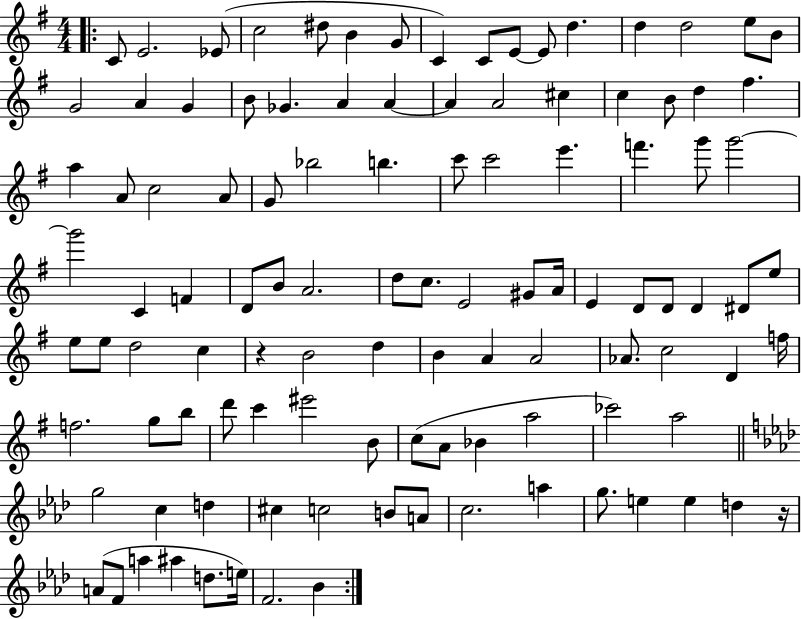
{
  \clef treble
  \numericTimeSignature
  \time 4/4
  \key g \major
  \repeat volta 2 { \bar ".|:" c'8 e'2. ees'8( | c''2 dis''8 b'4 g'8 | c'4) c'8 e'8~ e'8 d''4. | d''4 d''2 e''8 b'8 | \break g'2 a'4 g'4 | b'8 ges'4. a'4 a'4~ | a'4 a'2 cis''4 | c''4 b'8 d''4 fis''4. | \break a''4 a'8 c''2 a'8 | g'8 bes''2 b''4. | c'''8 c'''2 e'''4. | f'''4. g'''8 g'''2~ | \break g'''2 c'4 f'4 | d'8 b'8 a'2. | d''8 c''8. e'2 gis'8 a'16 | e'4 d'8 d'8 d'4 dis'8 e''8 | \break e''8 e''8 d''2 c''4 | r4 b'2 d''4 | b'4 a'4 a'2 | aes'8. c''2 d'4 f''16 | \break f''2. g''8 b''8 | d'''8 c'''4 eis'''2 b'8 | c''8( a'8 bes'4 a''2 | ces'''2) a''2 | \break \bar "||" \break \key aes \major g''2 c''4 d''4 | cis''4 c''2 b'8 a'8 | c''2. a''4 | g''8. e''4 e''4 d''4 r16 | \break a'8( f'8 a''4 ais''4 d''8. e''16) | f'2. bes'4 | }
}